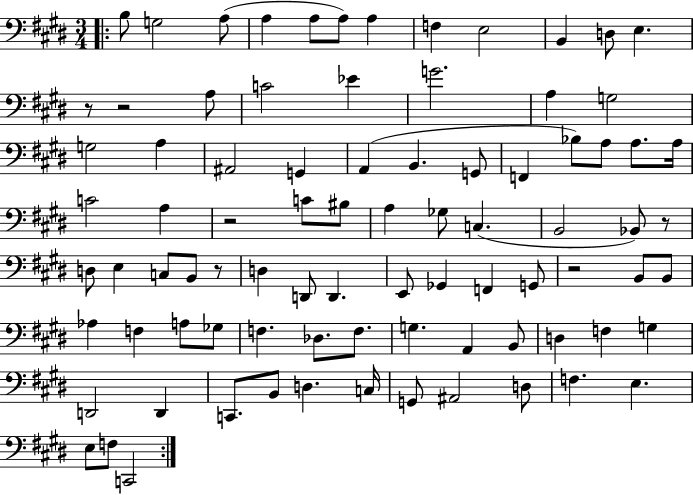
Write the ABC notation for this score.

X:1
T:
M:3/4
L:1/8
K:E clef=bass
|: B, =G,4 (A, | A,2 A, A,) A,2 | =F,2 E,4 | B,,2 =D, E,3 |
z z4 A, | =C4 _E2 | =G6 | A,2 =G,4 |
=G,4 A,2 | ^A,,4 =G,,2 | (A,,2 B,,3 =G,, | =F,,2 _B,) A, A,3/2 A,/2 |
=C4 A,2 | z4 =C ^B, | A,2 _G, (=C,3 | B,,4 _B,,) z |
=D, E,2 =C, B,, z | =D,2 =D,, =D,,3 | E,, _G,,2 =F,,2 =G,, | z4 B,, B,, |
_A,2 =F,2 =A, _G, | =F,3 _D,3/2 =F,3/2 | =G,3 A,,2 B,, | =D,2 =F,2 =G,2 |
=D,,4 =D,,2 | =C,,3/2 B,, =D,3 =C,/2 | =G,, ^A,,4 =D, | =F,3 E,3 |
E, =F, =C,,4 :|